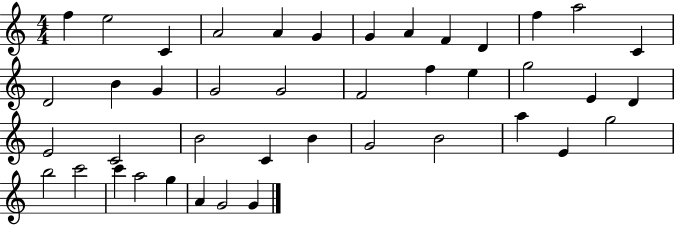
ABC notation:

X:1
T:
M:4/4
L:1/8
K:C
f2 e4 C2 | A4 A2 G2 | G2 A2 F2 D2 | f2 a4 C2 |
D4 B2 G2 | G4 G4 | F4 f2 e2 | g4 E2 D2 |
E4 C4 | B4 C2 B2 | G4 B4 | a2 E2 g4 |
b4 c'4 | c'2 a4 g2 | A2 G4 G2 |]